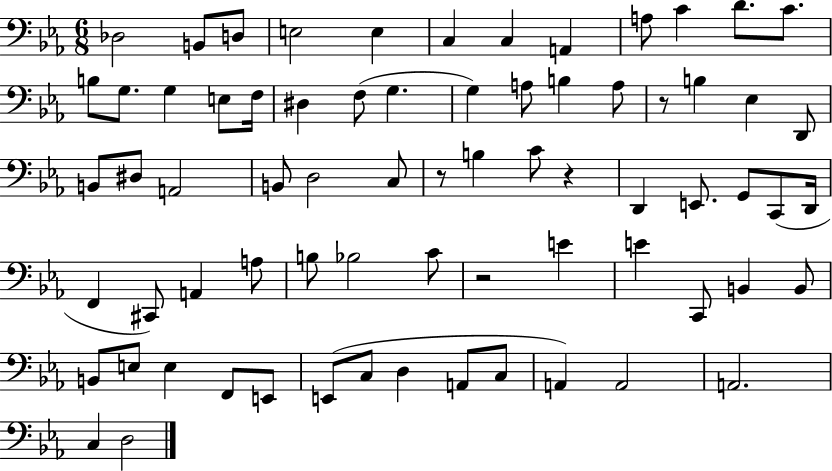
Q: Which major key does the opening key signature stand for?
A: Eb major